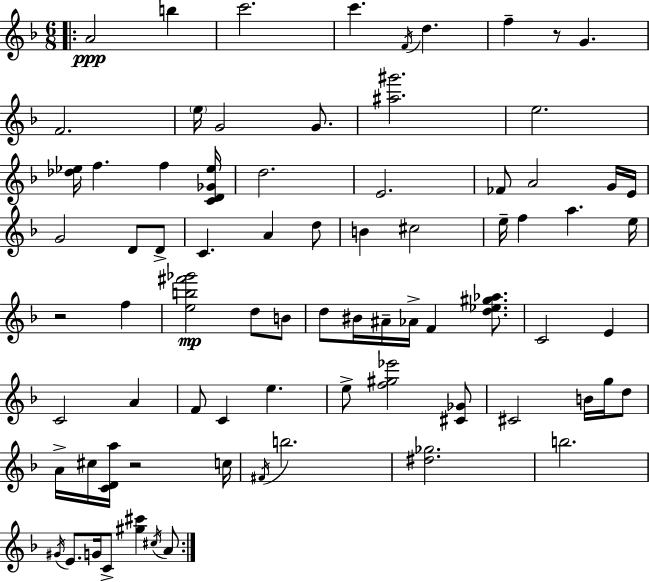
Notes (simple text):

A4/h B5/q C6/h. C6/q. {F4/s} D5/q. F5/q R/e G4/q. F4/h. E5/s G4/h G4/e. [A#5,G#6]/h. E5/h. [Db5,Eb5]/s F5/q. F5/q [C4,D4,Gb4,Eb5]/s D5/h. E4/h. Fb4/e A4/h G4/s E4/s G4/h D4/e D4/e C4/q. A4/q D5/e B4/q C#5/h E5/s F5/q A5/q. E5/s R/h F5/q [E5,B5,F#6,Gb6]/h D5/e B4/e D5/e B#4/s A#4/s Ab4/s F4/q [D5,Eb5,G#5,Ab5]/e. C4/h E4/q C4/h A4/q F4/e C4/q E5/q. E5/e [F5,G#5,Eb6]/h [C#4,Gb4]/e C#4/h B4/s G5/s D5/e A4/s C#5/s [C4,D4,A5]/s R/h C5/s {F#4/s} B5/h. [D#5,Gb5]/h. B5/h. {G#4/s} E4/e. G4/s C4/e [G#5,C#6]/q {C#5/s} A4/e